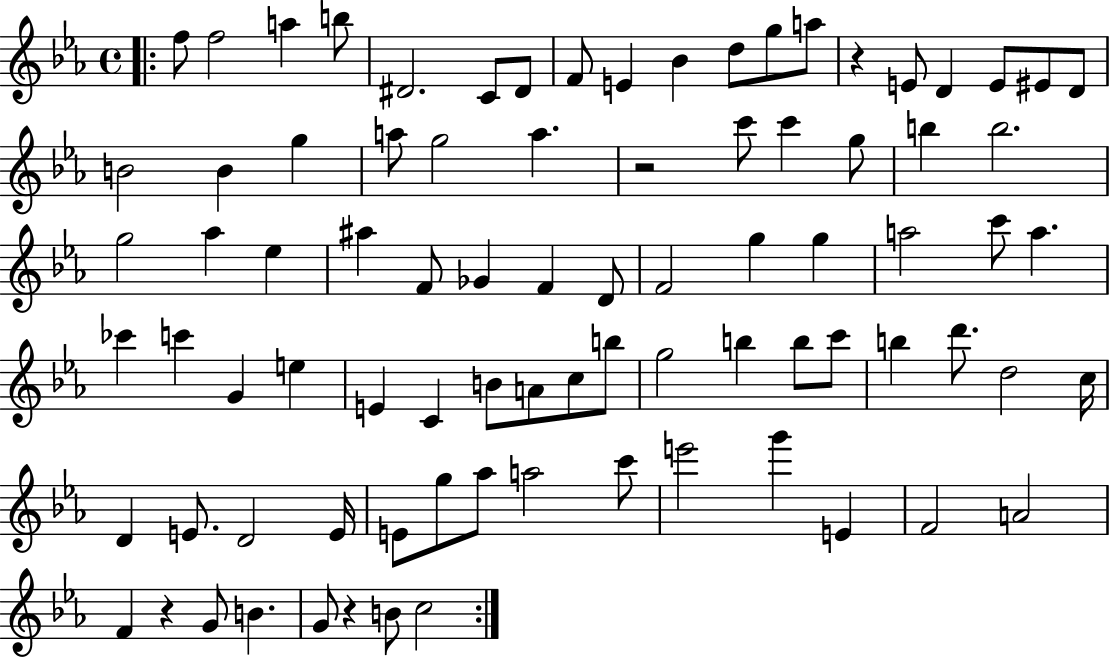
F5/e F5/h A5/q B5/e D#4/h. C4/e D#4/e F4/e E4/q Bb4/q D5/e G5/e A5/e R/q E4/e D4/q E4/e E#4/e D4/e B4/h B4/q G5/q A5/e G5/h A5/q. R/h C6/e C6/q G5/e B5/q B5/h. G5/h Ab5/q Eb5/q A#5/q F4/e Gb4/q F4/q D4/e F4/h G5/q G5/q A5/h C6/e A5/q. Cb6/q C6/q G4/q E5/q E4/q C4/q B4/e A4/e C5/e B5/e G5/h B5/q B5/e C6/e B5/q D6/e. D5/h C5/s D4/q E4/e. D4/h E4/s E4/e G5/e Ab5/e A5/h C6/e E6/h G6/q E4/q F4/h A4/h F4/q R/q G4/e B4/q. G4/e R/q B4/e C5/h